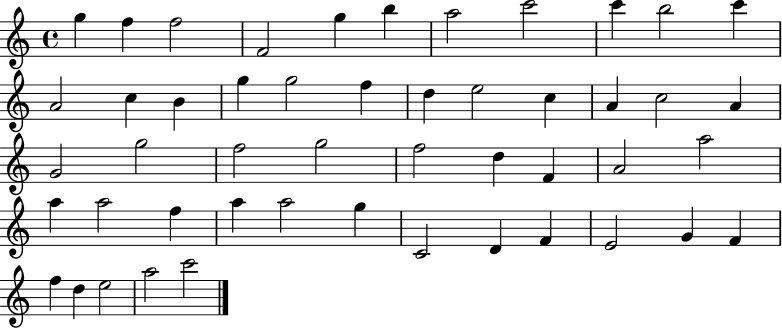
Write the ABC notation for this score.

X:1
T:
M:C
L:1/8
K:C
g2 f2 f4 | F4 g2 b2 | a4 c'4 | c'2 b4 c'2 |
A4 c2 B2 | g2 g4 f2 | d2 e4 c2 | A2 c4 A2 |
G4 g4 | f4 g4 | f4 d2 F2 | A4 a4 |
a2 a4 f2 | a2 a4 g2 | C4 D2 F2 | E4 G2 F2 |
f2 d2 e4 | a4 c'4 |]